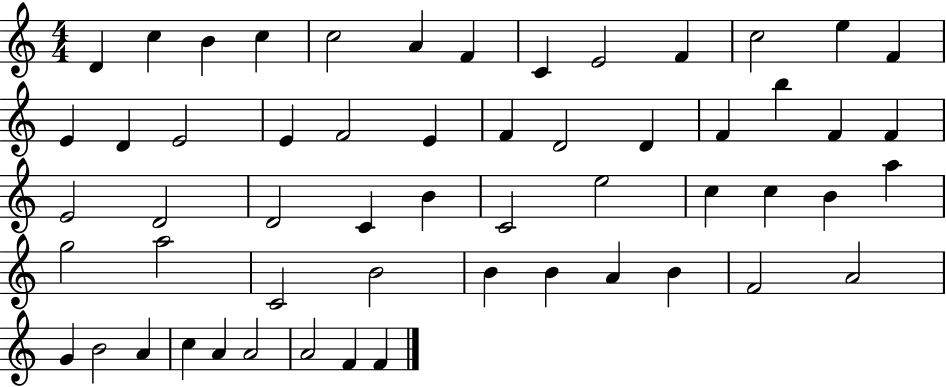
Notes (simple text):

D4/q C5/q B4/q C5/q C5/h A4/q F4/q C4/q E4/h F4/q C5/h E5/q F4/q E4/q D4/q E4/h E4/q F4/h E4/q F4/q D4/h D4/q F4/q B5/q F4/q F4/q E4/h D4/h D4/h C4/q B4/q C4/h E5/h C5/q C5/q B4/q A5/q G5/h A5/h C4/h B4/h B4/q B4/q A4/q B4/q F4/h A4/h G4/q B4/h A4/q C5/q A4/q A4/h A4/h F4/q F4/q